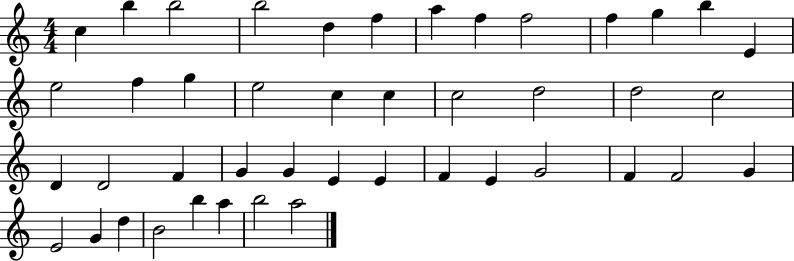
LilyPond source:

{
  \clef treble
  \numericTimeSignature
  \time 4/4
  \key c \major
  c''4 b''4 b''2 | b''2 d''4 f''4 | a''4 f''4 f''2 | f''4 g''4 b''4 e'4 | \break e''2 f''4 g''4 | e''2 c''4 c''4 | c''2 d''2 | d''2 c''2 | \break d'4 d'2 f'4 | g'4 g'4 e'4 e'4 | f'4 e'4 g'2 | f'4 f'2 g'4 | \break e'2 g'4 d''4 | b'2 b''4 a''4 | b''2 a''2 | \bar "|."
}